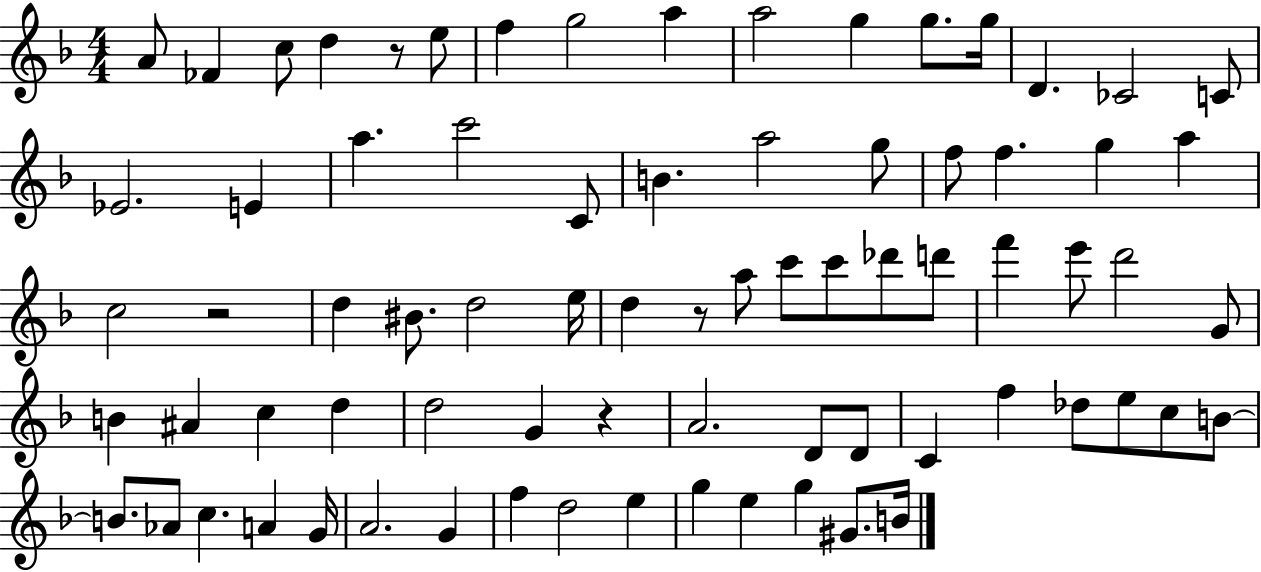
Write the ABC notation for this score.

X:1
T:
M:4/4
L:1/8
K:F
A _F2 c d2 z e | f2 g4 a2 | a4 g2 g3/2 g/2 | D3 _C4 =C |
_E6 =E2 | a3 c'4 C | =B3 a4 g | f f3 g2 a2 |
c4 z4 | d2 ^B3/2 d4 e/2 | d2 z a c' c' _d' =d' | f'2 e' d'4 G |
=B2 ^A2 c2 d2 | d4 G2 z2 | A6 D D | C2 f2 _d e c =B- |
=B3/2 _A c3 =A2 G/2 | A6 G2 | f2 d4 e2 | g2 e2 g2 ^G3/2 =B/2 |]